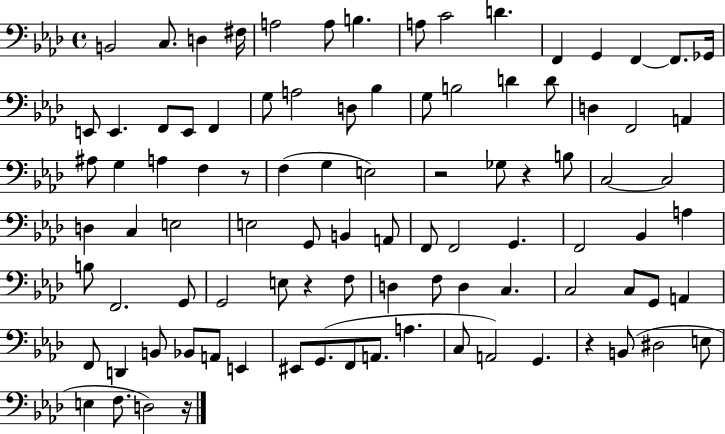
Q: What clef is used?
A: bass